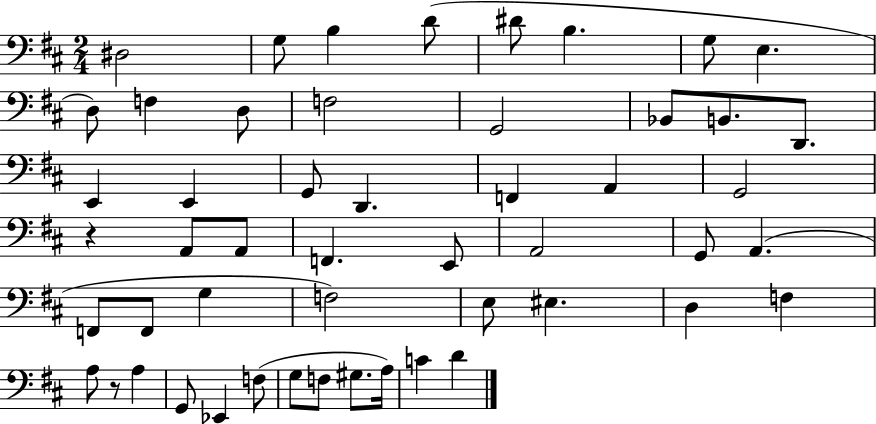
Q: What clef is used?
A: bass